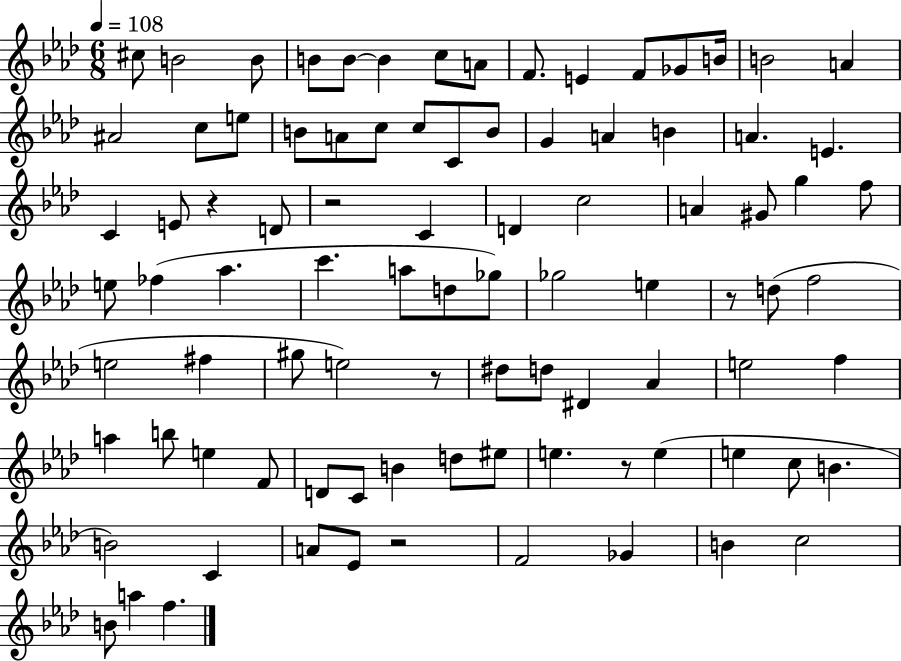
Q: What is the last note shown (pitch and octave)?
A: F5